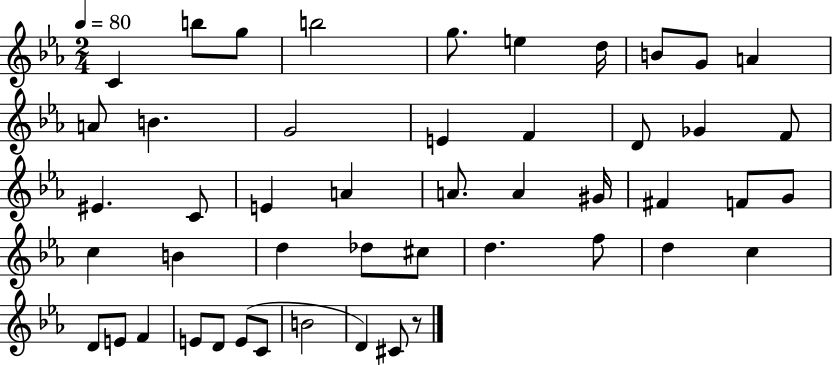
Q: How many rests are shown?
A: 1